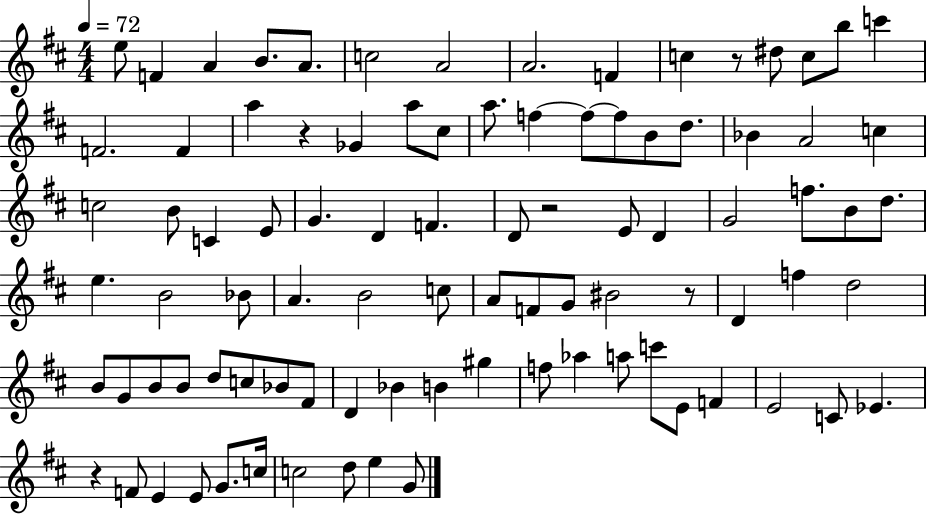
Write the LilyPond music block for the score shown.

{
  \clef treble
  \numericTimeSignature
  \time 4/4
  \key d \major
  \tempo 4 = 72
  e''8 f'4 a'4 b'8. a'8. | c''2 a'2 | a'2. f'4 | c''4 r8 dis''8 c''8 b''8 c'''4 | \break f'2. f'4 | a''4 r4 ges'4 a''8 cis''8 | a''8. f''4~ f''8~ f''8 b'8 d''8. | bes'4 a'2 c''4 | \break c''2 b'8 c'4 e'8 | g'4. d'4 f'4. | d'8 r2 e'8 d'4 | g'2 f''8. b'8 d''8. | \break e''4. b'2 bes'8 | a'4. b'2 c''8 | a'8 f'8 g'8 bis'2 r8 | d'4 f''4 d''2 | \break b'8 g'8 b'8 b'8 d''8 c''8 bes'8 fis'8 | d'4 bes'4 b'4 gis''4 | f''8 aes''4 a''8 c'''8 e'8 f'4 | e'2 c'8 ees'4. | \break r4 f'8 e'4 e'8 g'8. c''16 | c''2 d''8 e''4 g'8 | \bar "|."
}